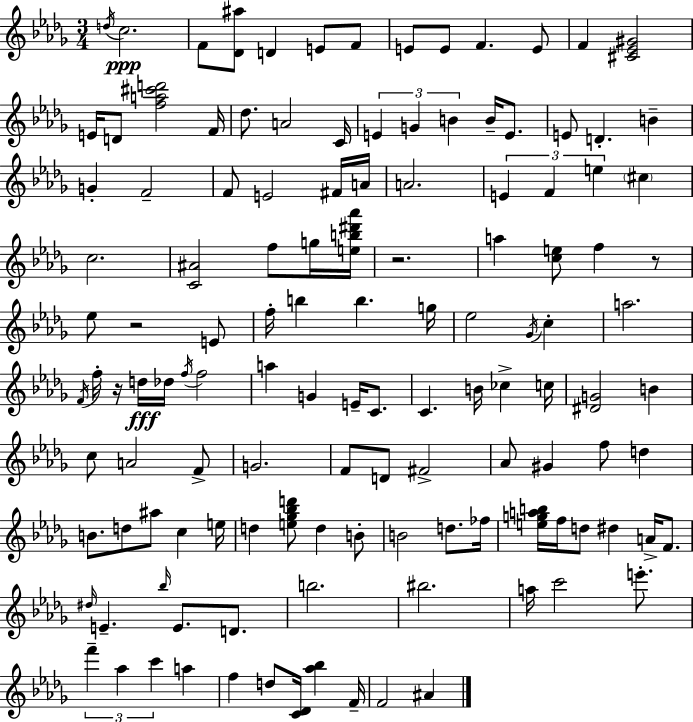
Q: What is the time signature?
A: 3/4